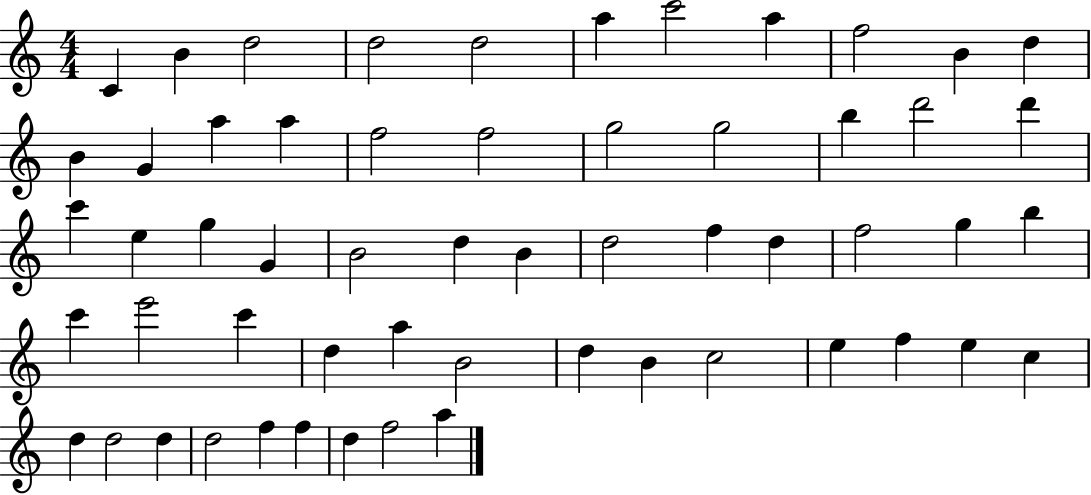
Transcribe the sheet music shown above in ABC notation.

X:1
T:
M:4/4
L:1/8
K:C
C2 B2 d4 | d4 d4 | a2 c'4 a2 | f4 B2 d2 |
B2 G2 a2 a2 | f4 f4 | g4 g4 | b2 d'4 d'2 |
c'2 e2 g2 G2 | B4 d2 B2 | d4 f2 d2 | f4 g2 b2 |
c'2 e'4 c'2 | d2 a2 B4 | d2 B2 c4 | e2 f2 e2 c2 |
d2 d4 d2 | d4 f2 f2 | d2 f4 a2 |]